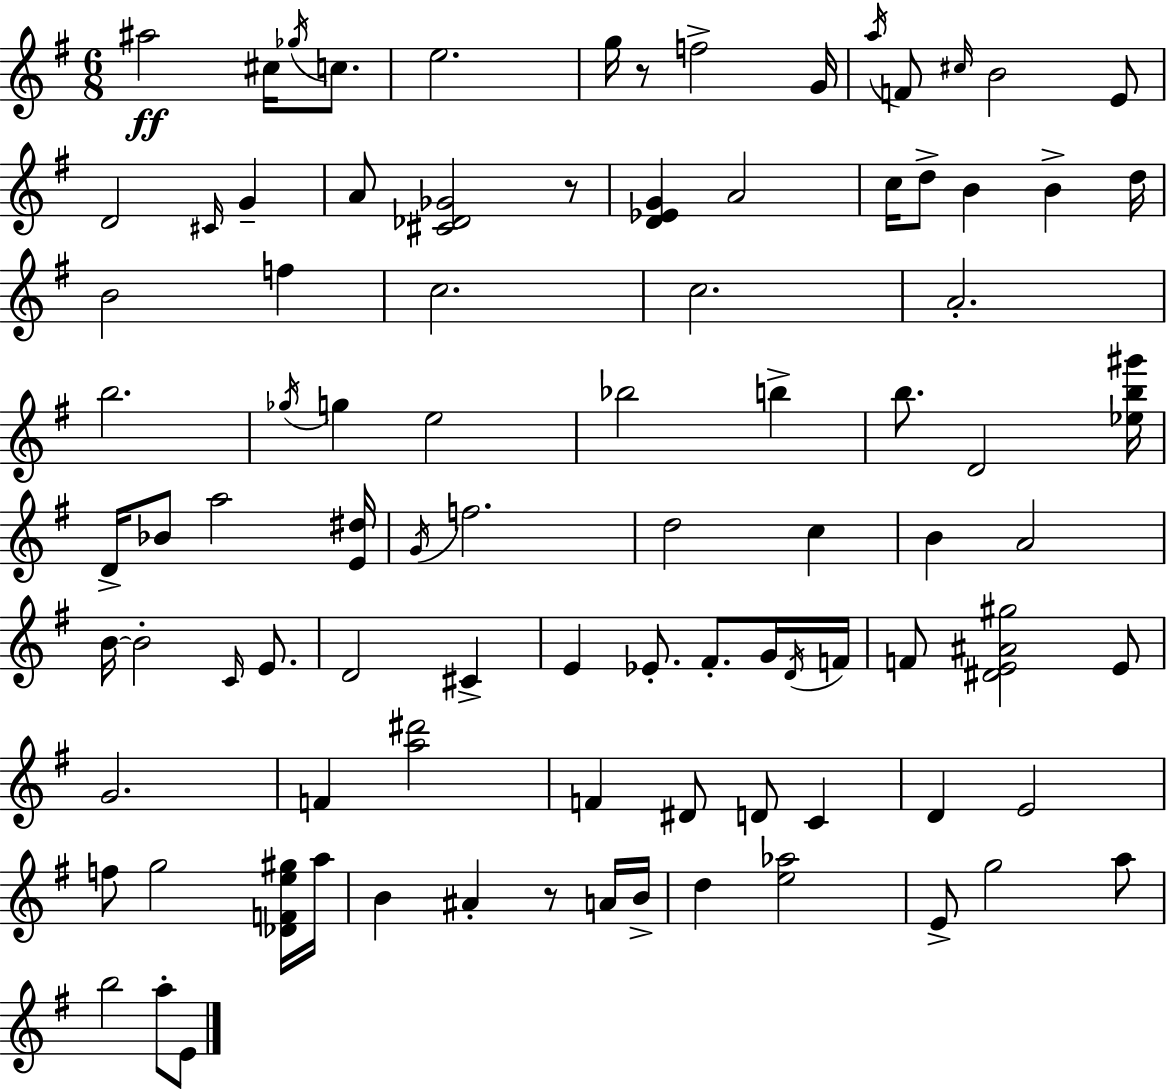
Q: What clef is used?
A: treble